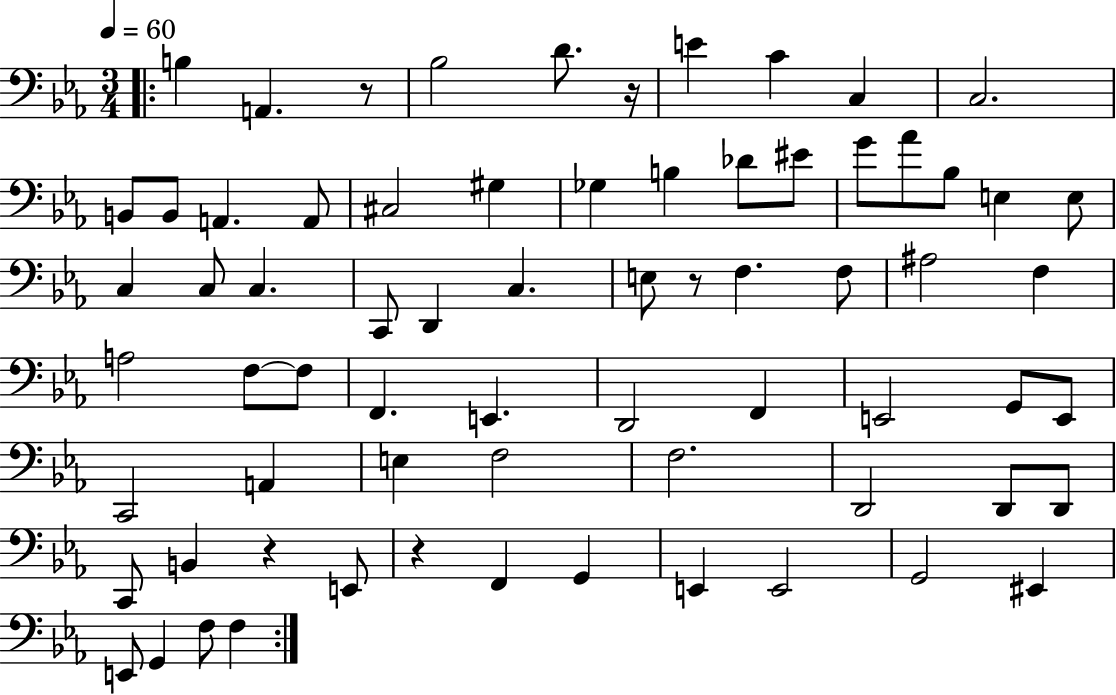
B3/q A2/q. R/e Bb3/h D4/e. R/s E4/q C4/q C3/q C3/h. B2/e B2/e A2/q. A2/e C#3/h G#3/q Gb3/q B3/q Db4/e E#4/e G4/e Ab4/e Bb3/e E3/q E3/e C3/q C3/e C3/q. C2/e D2/q C3/q. E3/e R/e F3/q. F3/e A#3/h F3/q A3/h F3/e F3/e F2/q. E2/q. D2/h F2/q E2/h G2/e E2/e C2/h A2/q E3/q F3/h F3/h. D2/h D2/e D2/e C2/e B2/q R/q E2/e R/q F2/q G2/q E2/q E2/h G2/h E#2/q E2/e G2/q F3/e F3/q